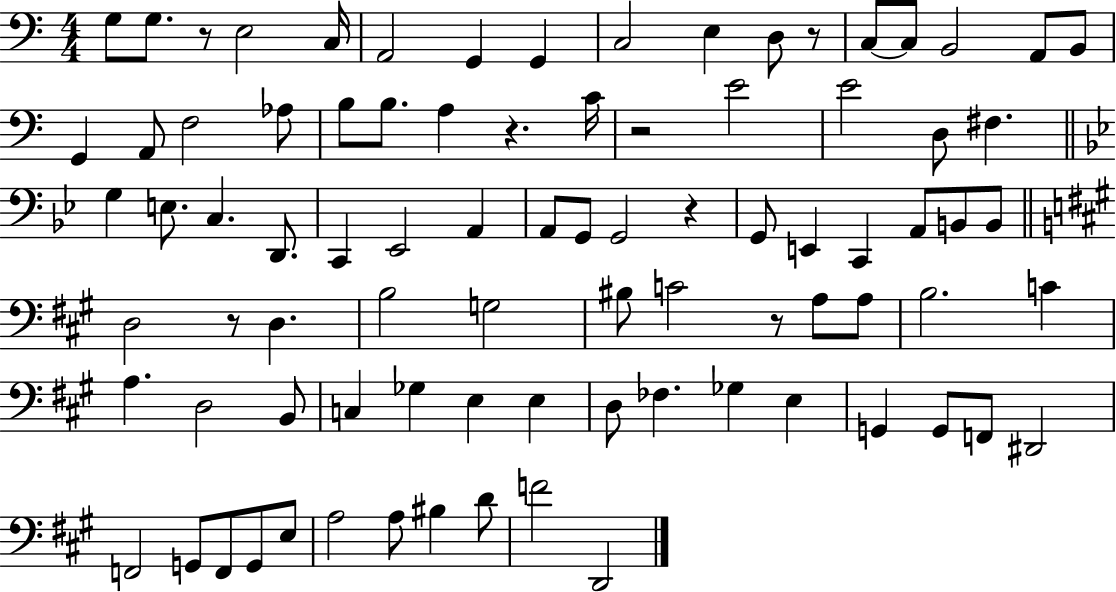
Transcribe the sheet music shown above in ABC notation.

X:1
T:
M:4/4
L:1/8
K:C clef=bass
G, G,3/2 z E,4 C,/2 | A,,4 G,,2 G,,2 | C,4 E,2 D, z | C,- C, B,,4 A,, B,, |
G,,2 A,, F,4 _A, | B, B,3/2 A,2 z3 C/2 | z4 E4 | E4 D, ^F,3 ||
K:Gm clef=bass
G,2 =E,3/2 C,3 D,,3/2 | C,,2 E,,4 A,,2 | A,, G,, G,,4 z2 | G,, =E,,2 C,,2 A,, =B,, =B,, ||
K:A clef=bass
D,4 z D,3 | B,4 =G,4 | ^B, =C4 z A, A, | B,6 =C2 |
A,3 D,4 B,, | =C,2 _G,2 E,2 E,2 | D, _F,3 _G,2 E,2 | =G,,2 =G,, =F,, ^D,,4 |
=F,,4 =G,, =F,, =G,, E, | A,4 A, ^B,2 D | =F4 D,,4 |]